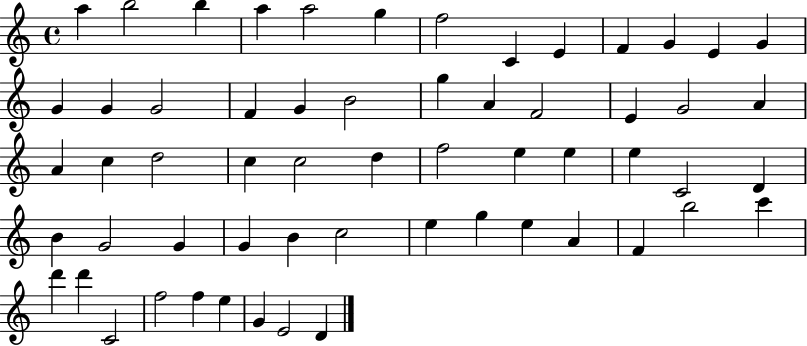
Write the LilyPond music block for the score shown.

{
  \clef treble
  \time 4/4
  \defaultTimeSignature
  \key c \major
  a''4 b''2 b''4 | a''4 a''2 g''4 | f''2 c'4 e'4 | f'4 g'4 e'4 g'4 | \break g'4 g'4 g'2 | f'4 g'4 b'2 | g''4 a'4 f'2 | e'4 g'2 a'4 | \break a'4 c''4 d''2 | c''4 c''2 d''4 | f''2 e''4 e''4 | e''4 c'2 d'4 | \break b'4 g'2 g'4 | g'4 b'4 c''2 | e''4 g''4 e''4 a'4 | f'4 b''2 c'''4 | \break d'''4 d'''4 c'2 | f''2 f''4 e''4 | g'4 e'2 d'4 | \bar "|."
}